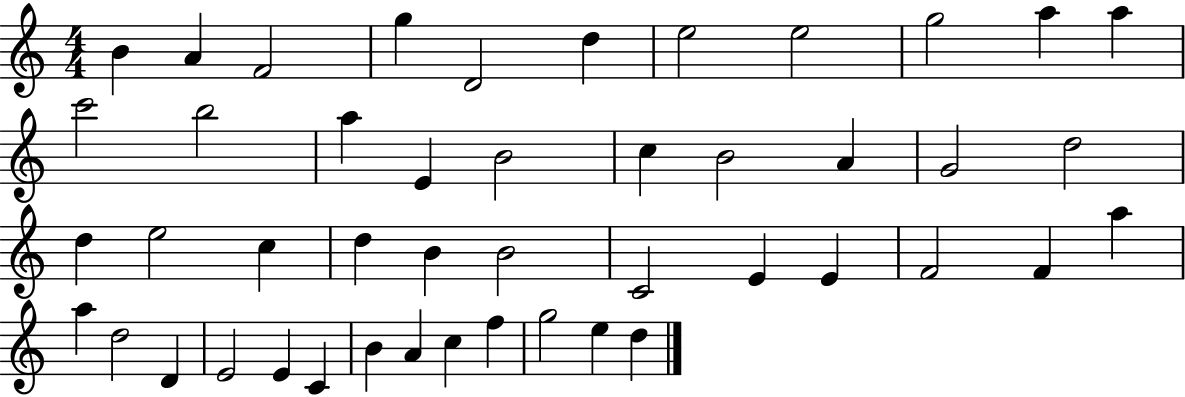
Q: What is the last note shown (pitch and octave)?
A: D5